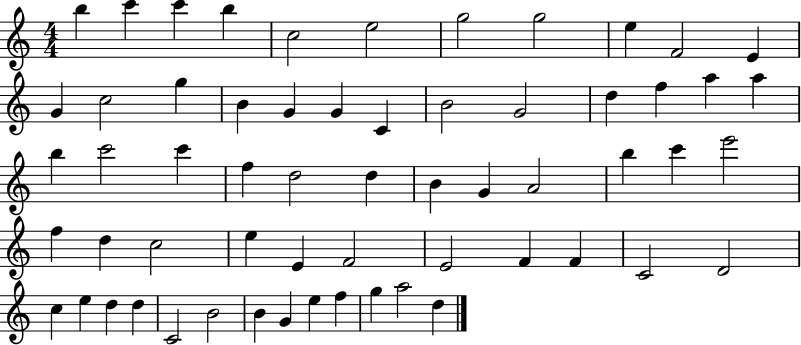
{
  \clef treble
  \numericTimeSignature
  \time 4/4
  \key c \major
  b''4 c'''4 c'''4 b''4 | c''2 e''2 | g''2 g''2 | e''4 f'2 e'4 | \break g'4 c''2 g''4 | b'4 g'4 g'4 c'4 | b'2 g'2 | d''4 f''4 a''4 a''4 | \break b''4 c'''2 c'''4 | f''4 d''2 d''4 | b'4 g'4 a'2 | b''4 c'''4 e'''2 | \break f''4 d''4 c''2 | e''4 e'4 f'2 | e'2 f'4 f'4 | c'2 d'2 | \break c''4 e''4 d''4 d''4 | c'2 b'2 | b'4 g'4 e''4 f''4 | g''4 a''2 d''4 | \break \bar "|."
}